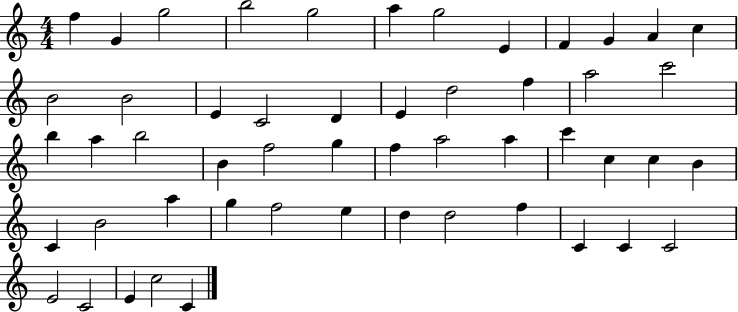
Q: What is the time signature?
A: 4/4